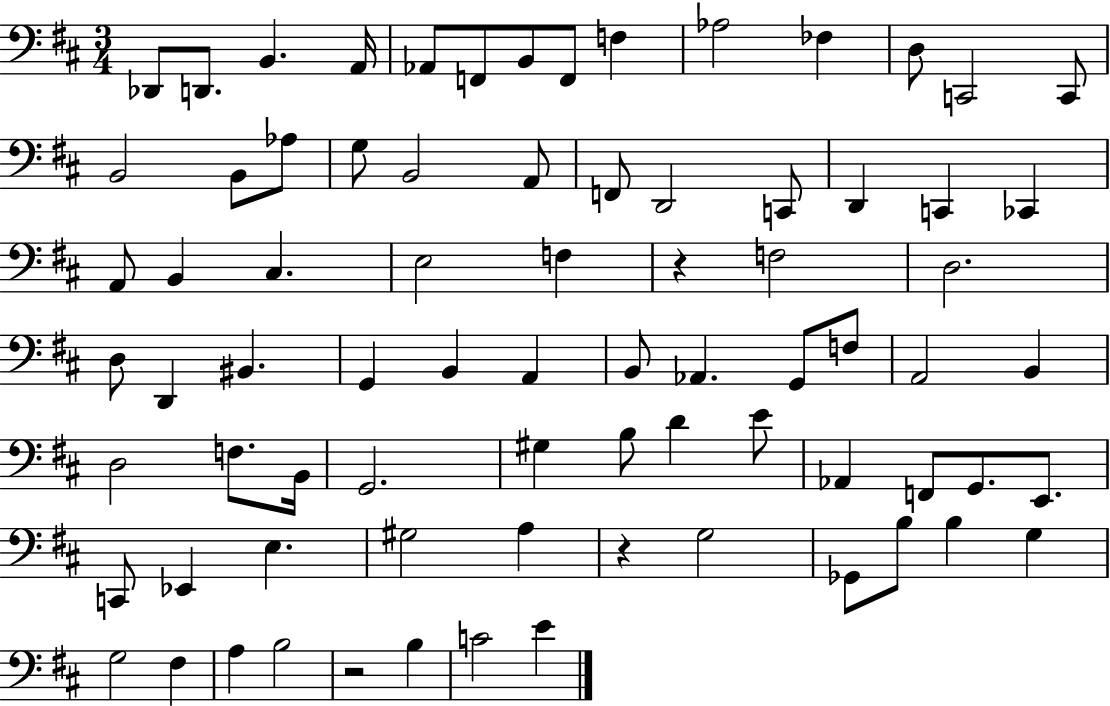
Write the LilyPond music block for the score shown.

{
  \clef bass
  \numericTimeSignature
  \time 3/4
  \key d \major
  des,8 d,8. b,4. a,16 | aes,8 f,8 b,8 f,8 f4 | aes2 fes4 | d8 c,2 c,8 | \break b,2 b,8 aes8 | g8 b,2 a,8 | f,8 d,2 c,8 | d,4 c,4 ces,4 | \break a,8 b,4 cis4. | e2 f4 | r4 f2 | d2. | \break d8 d,4 bis,4. | g,4 b,4 a,4 | b,8 aes,4. g,8 f8 | a,2 b,4 | \break d2 f8. b,16 | g,2. | gis4 b8 d'4 e'8 | aes,4 f,8 g,8. e,8. | \break c,8 ees,4 e4. | gis2 a4 | r4 g2 | ges,8 b8 b4 g4 | \break g2 fis4 | a4 b2 | r2 b4 | c'2 e'4 | \break \bar "|."
}